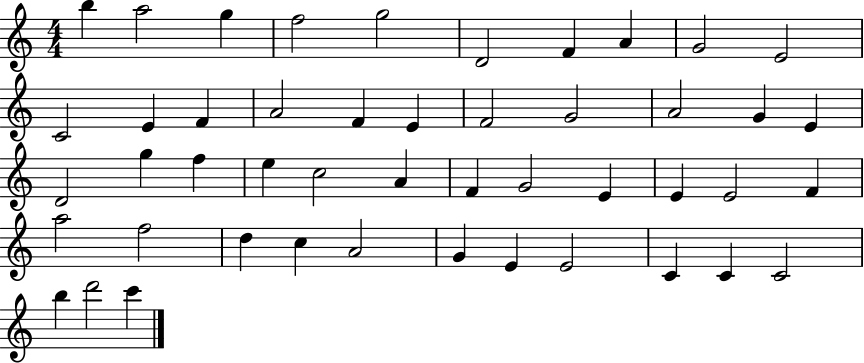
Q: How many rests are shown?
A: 0